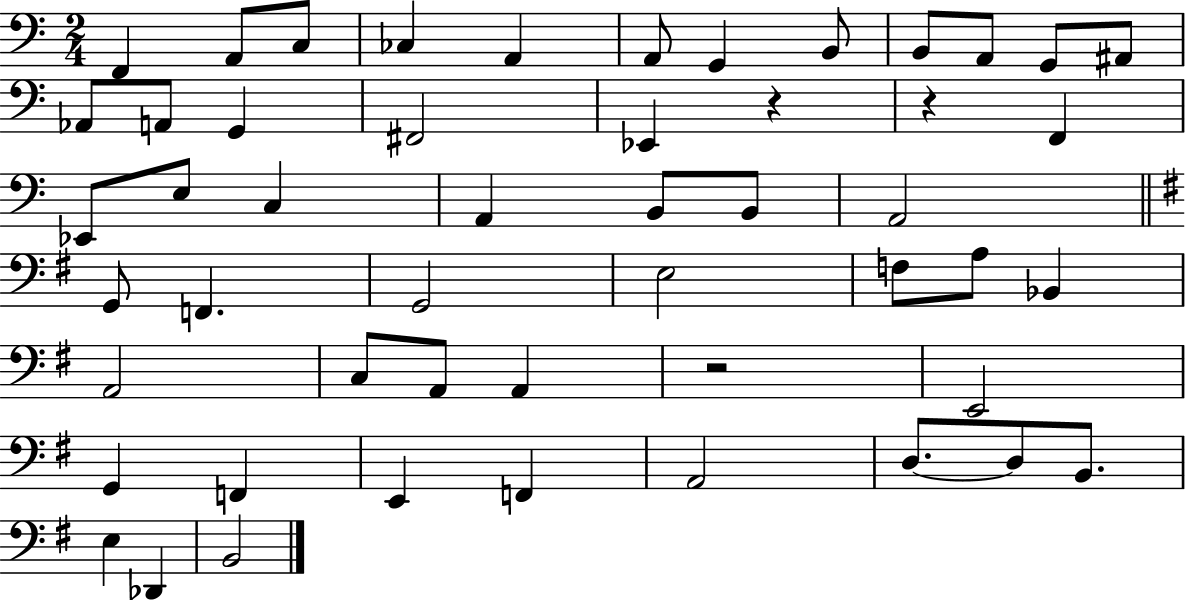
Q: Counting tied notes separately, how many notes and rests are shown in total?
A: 51